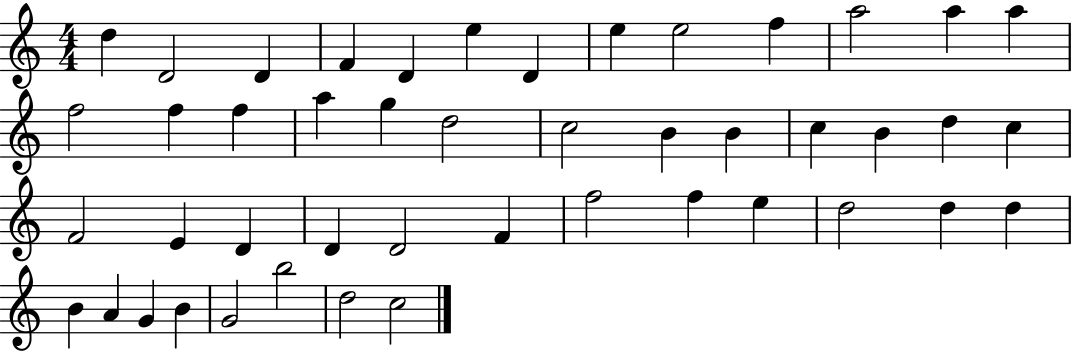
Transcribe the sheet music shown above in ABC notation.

X:1
T:
M:4/4
L:1/8
K:C
d2 D4 D2 | F2 D2 e2 D2 | e2 e4 f2 | a4 a2 a2 |
f4 f2 f2 | a2 g2 d4 | c4 B2 B2 | c2 B2 d2 c2 |
F4 E2 D2 | D2 D4 F2 | f4 f2 e2 | d4 d2 d2 |
B2 A2 G2 B2 | G4 b4 | d4 c4 |]